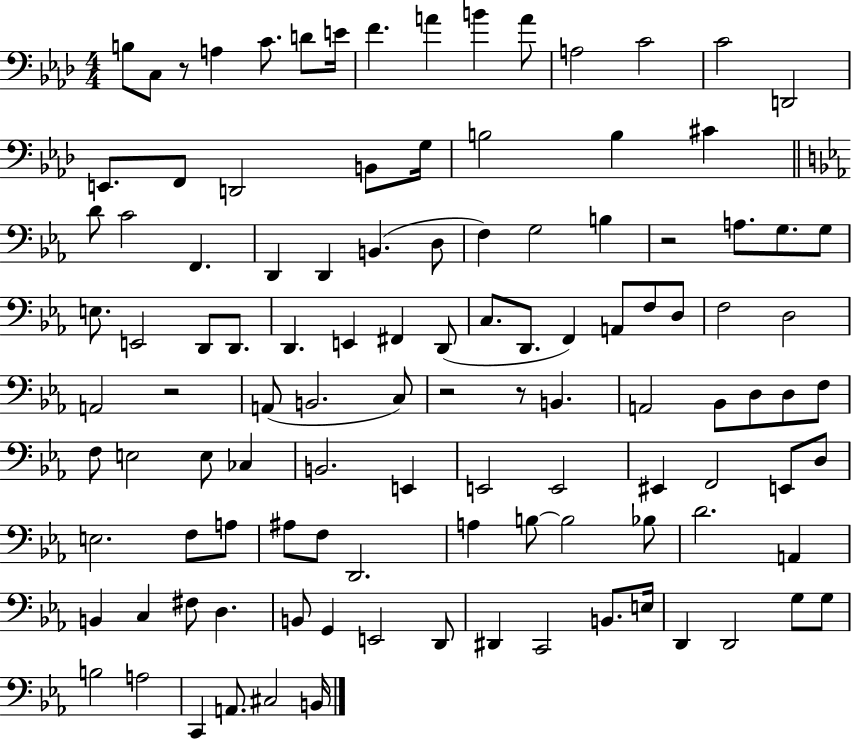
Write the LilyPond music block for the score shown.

{
  \clef bass
  \numericTimeSignature
  \time 4/4
  \key aes \major
  b8 c8 r8 a4 c'8. d'8 e'16 | f'4. a'4 b'4 a'8 | a2 c'2 | c'2 d,2 | \break e,8. f,8 d,2 b,8 g16 | b2 b4 cis'4 | \bar "||" \break \key ees \major d'8 c'2 f,4. | d,4 d,4 b,4.( d8 | f4) g2 b4 | r2 a8. g8. g8 | \break e8. e,2 d,8 d,8. | d,4. e,4 fis,4 d,8( | c8. d,8. f,4) a,8 f8 d8 | f2 d2 | \break a,2 r2 | a,8( b,2. c8) | r2 r8 b,4. | a,2 bes,8 d8 d8 f8 | \break f8 e2 e8 ces4 | b,2. e,4 | e,2 e,2 | eis,4 f,2 e,8 d8 | \break e2. f8 a8 | ais8 f8 d,2. | a4 b8~ b2 bes8 | d'2. a,4 | \break b,4 c4 fis8 d4. | b,8 g,4 e,2 d,8 | dis,4 c,2 b,8. e16 | d,4 d,2 g8 g8 | \break b2 a2 | c,4 a,8. cis2 b,16 | \bar "|."
}